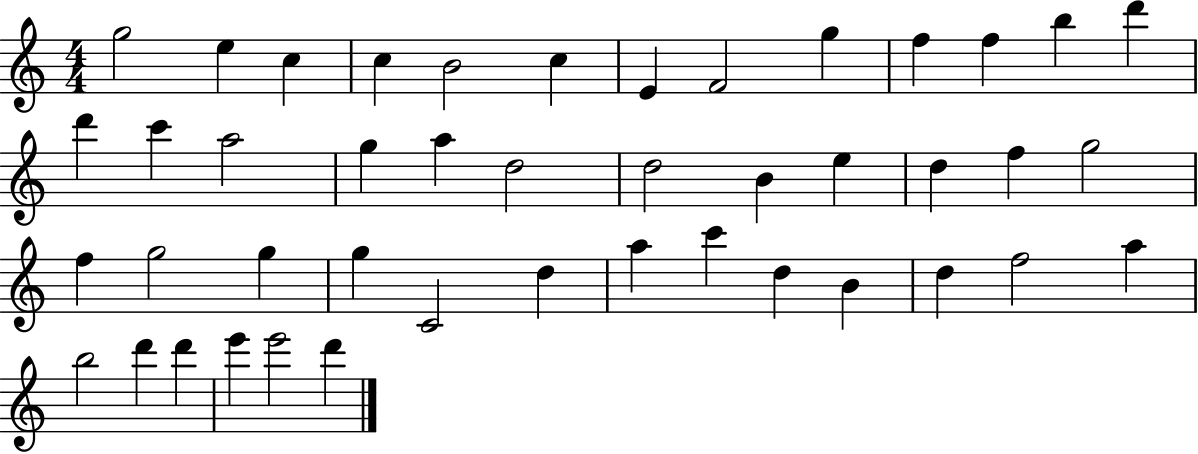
G5/h E5/q C5/q C5/q B4/h C5/q E4/q F4/h G5/q F5/q F5/q B5/q D6/q D6/q C6/q A5/h G5/q A5/q D5/h D5/h B4/q E5/q D5/q F5/q G5/h F5/q G5/h G5/q G5/q C4/h D5/q A5/q C6/q D5/q B4/q D5/q F5/h A5/q B5/h D6/q D6/q E6/q E6/h D6/q